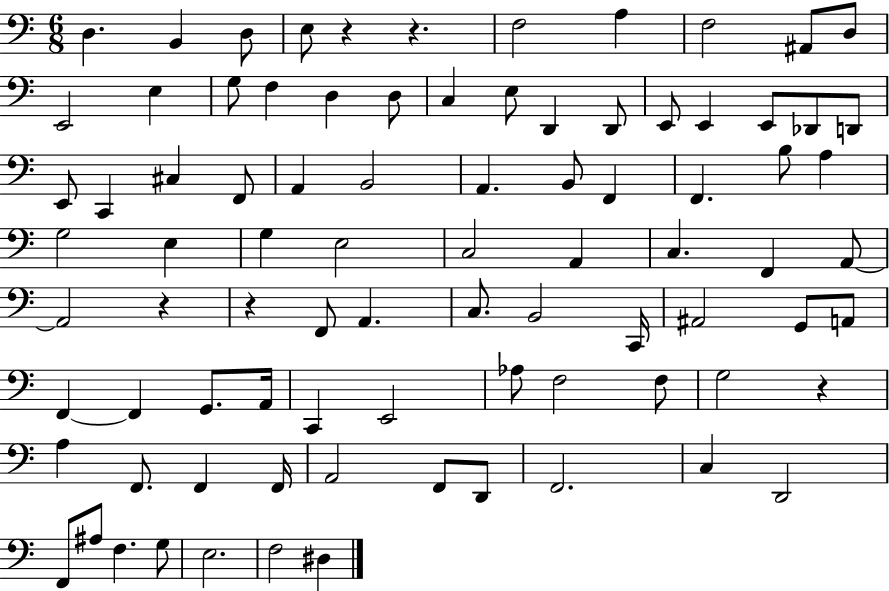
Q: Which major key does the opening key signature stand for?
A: C major